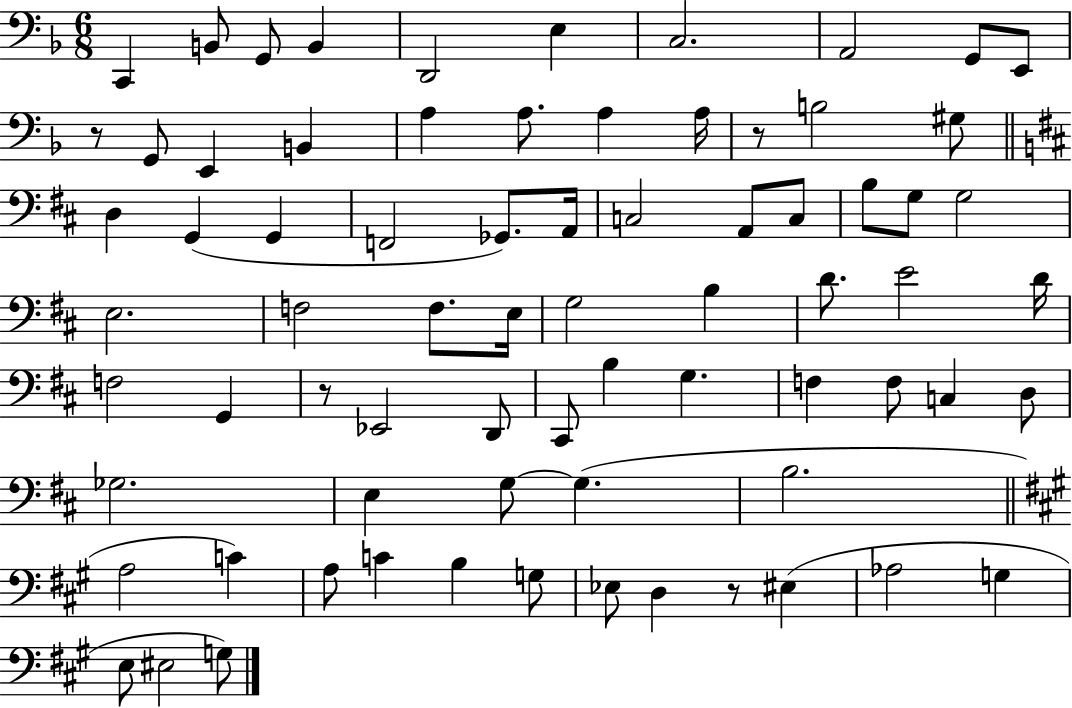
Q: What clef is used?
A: bass